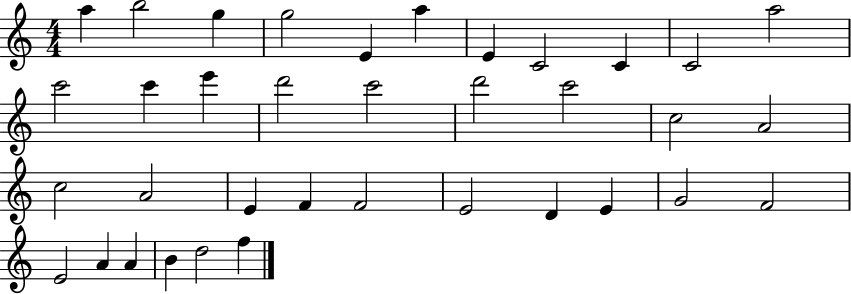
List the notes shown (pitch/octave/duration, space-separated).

A5/q B5/h G5/q G5/h E4/q A5/q E4/q C4/h C4/q C4/h A5/h C6/h C6/q E6/q D6/h C6/h D6/h C6/h C5/h A4/h C5/h A4/h E4/q F4/q F4/h E4/h D4/q E4/q G4/h F4/h E4/h A4/q A4/q B4/q D5/h F5/q